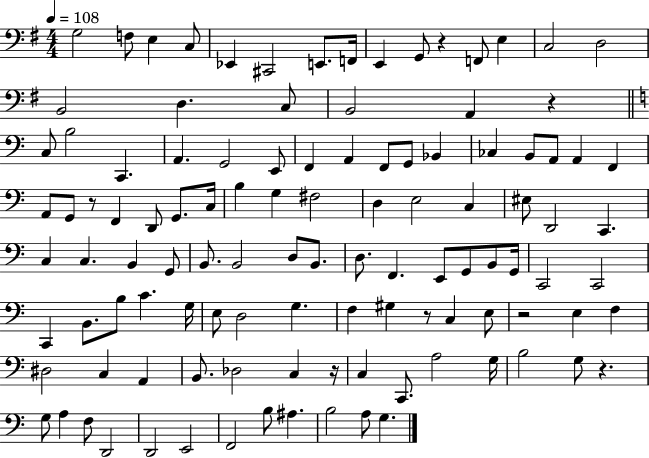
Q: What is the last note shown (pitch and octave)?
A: G3